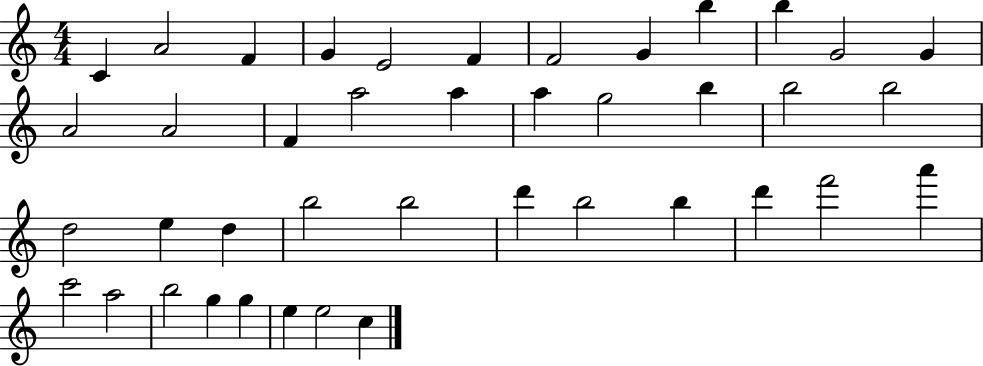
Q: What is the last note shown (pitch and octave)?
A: C5